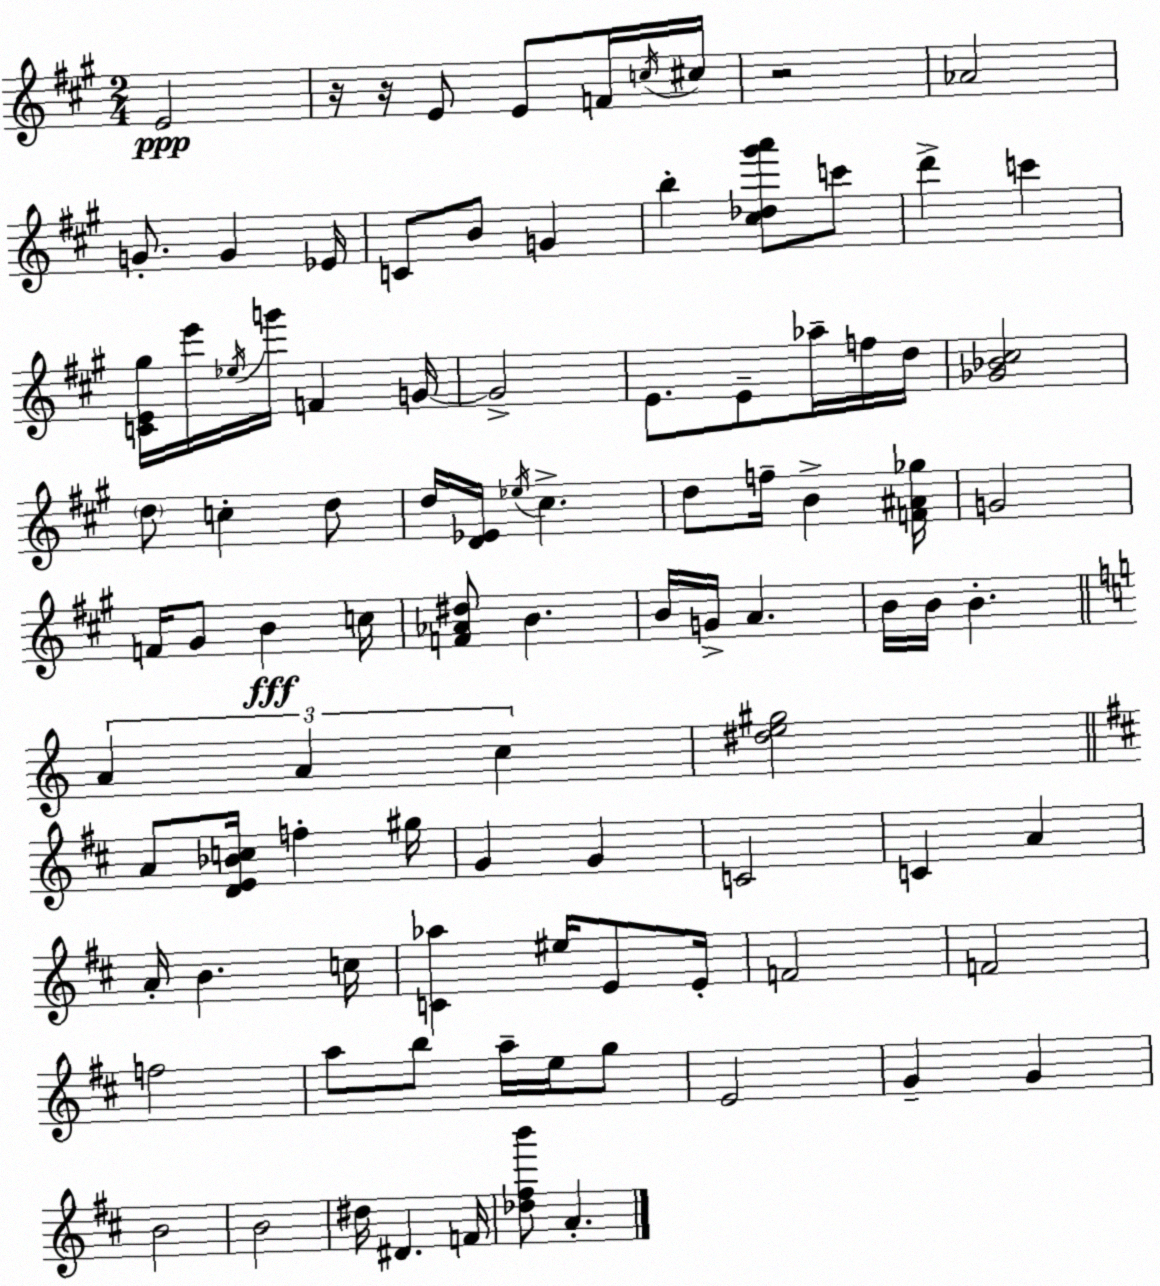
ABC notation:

X:1
T:
M:2/4
L:1/8
K:A
!ppp!E4 | z/2 z/2 E E =F/2 {/=c/2} ^c/2 | z4 | _A4 |
.=G3/2 =G2 _E/2 | =C B =G2 | .b2 [c_dg'a'] =c' | !accent!d'2 =c'2 |
[=CEg]/2 e'/2 {/_e/2} =g'/2 =F2 =G/2- | !accent!=G4 | E3/2 !tenuto!E !tenuto!_a/2 =f/2 d/2 | [_G_Bc]4 |
d .=c2 d | d/2 [D_E]/2 {/_e/2} !accent!c3 | d !tenuto!=f/2 !accent!B2 [=F^A_g]/2 | =G4 |
=F/2 G !fff!B2 =c/2 | [=F_A^d] B3 | B/2 !accent!=G/2 A3 | B/2 B/2 .B3 ||
K:C
(3A2 A2 c2 | [^de^g]4 ||
K:Bm
A [DE_B=c]/2 .=f2 ^g/2 | G2 G2 | =C4 | =C2 A2 |
.A/2 B3 =c/2 | [=C_a]2 ^e/2 =E .=E/2 | =F4 | =F4 |
=f4 | a b !tenuto!a/2 e/2 g | E4 | !tenuto!G2 G2 |
B4 | B4 | ^d/2 ^D3 =F/2 | [_dfb'] .A3 |]